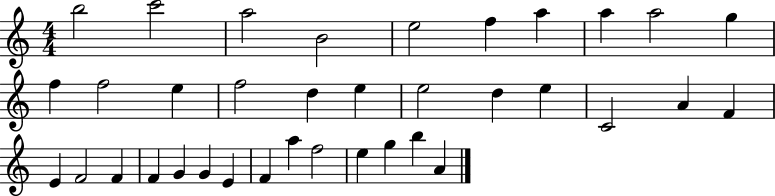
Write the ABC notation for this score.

X:1
T:
M:4/4
L:1/8
K:C
b4 c'4 | a4 B4 | e4 f2 a2 | a2 a4 g2 |
f2 f4 e2 | f4 d2 e2 | e4 d2 e2 | C4 A2 F2 |
E2 F4 F2 | F2 G2 G2 E2 | F2 a2 f4 | e2 g2 b2 A2 |]